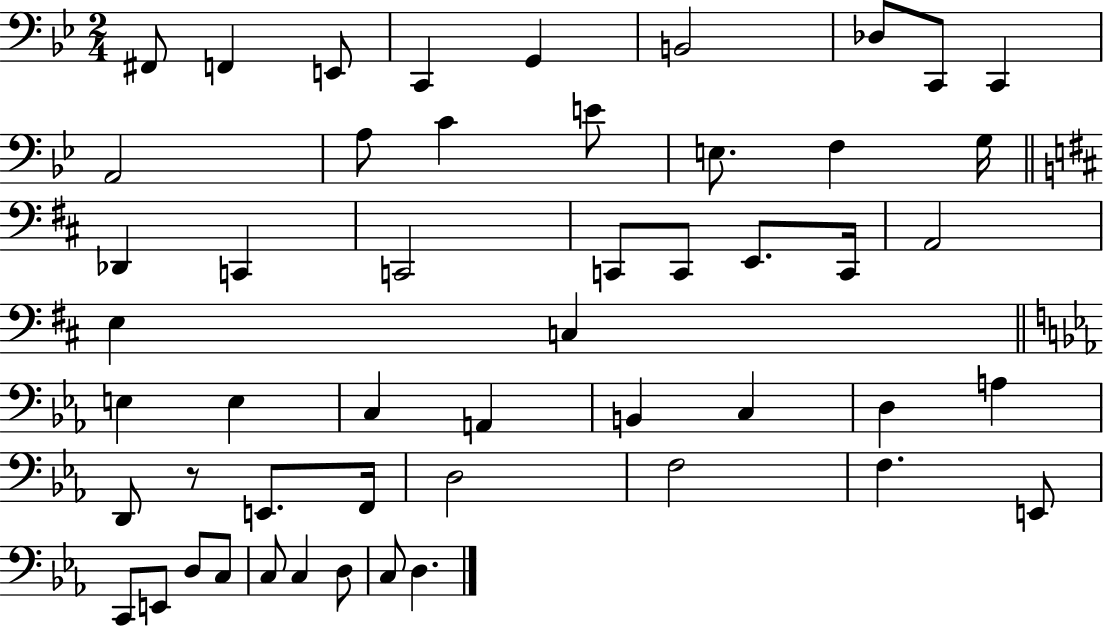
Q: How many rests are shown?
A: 1